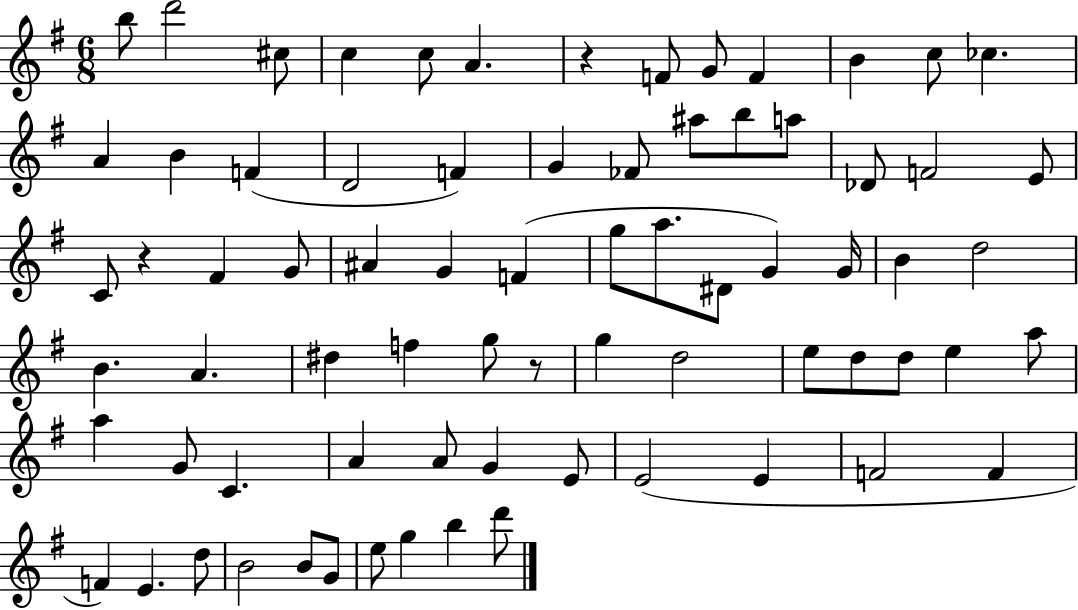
B5/e D6/h C#5/e C5/q C5/e A4/q. R/q F4/e G4/e F4/q B4/q C5/e Cb5/q. A4/q B4/q F4/q D4/h F4/q G4/q Fb4/e A#5/e B5/e A5/e Db4/e F4/h E4/e C4/e R/q F#4/q G4/e A#4/q G4/q F4/q G5/e A5/e. D#4/e G4/q G4/s B4/q D5/h B4/q. A4/q. D#5/q F5/q G5/e R/e G5/q D5/h E5/e D5/e D5/e E5/q A5/e A5/q G4/e C4/q. A4/q A4/e G4/q E4/e E4/h E4/q F4/h F4/q F4/q E4/q. D5/e B4/h B4/e G4/e E5/e G5/q B5/q D6/e